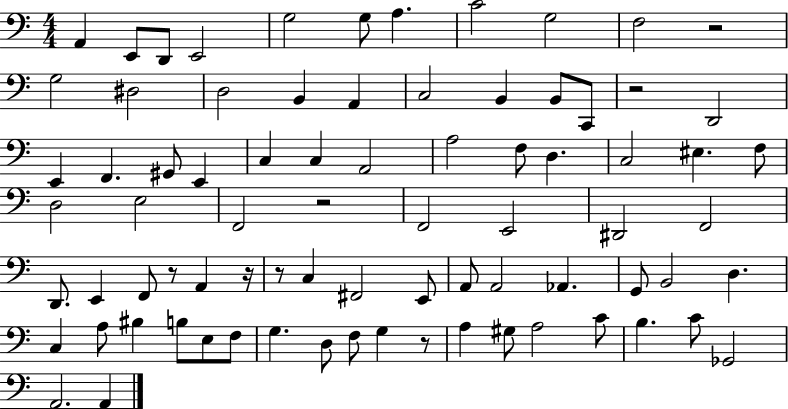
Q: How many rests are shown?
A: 7